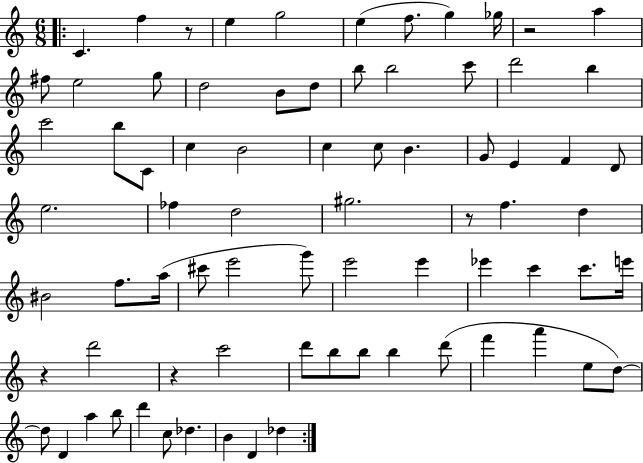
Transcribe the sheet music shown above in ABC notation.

X:1
T:
M:6/8
L:1/8
K:C
|: C3 f2 z | e2 g4 | (e2 f3/2 g2) _g/2 | z4 a2 |
^f e4 g | d4 B d | b b4 c' | d'4 b2 |
c'4 b C | c2 B4 | c2 c B3 | G E2 F2 D |
e6 | _f2 d4 | ^g6 | z f3 d2 |
^B4 f3/2 (a/2 | ^c' e'4 g') | e'4 e'2 | _e'2 c'2 c'3/2 =e'/2 |
z2 d'4 | z2 c'4 | d' b b b2 (d' | f'2 a'2 e d-) |
d D2 a2 b | d'2 c _d3 | B2 D2 _d2 :|